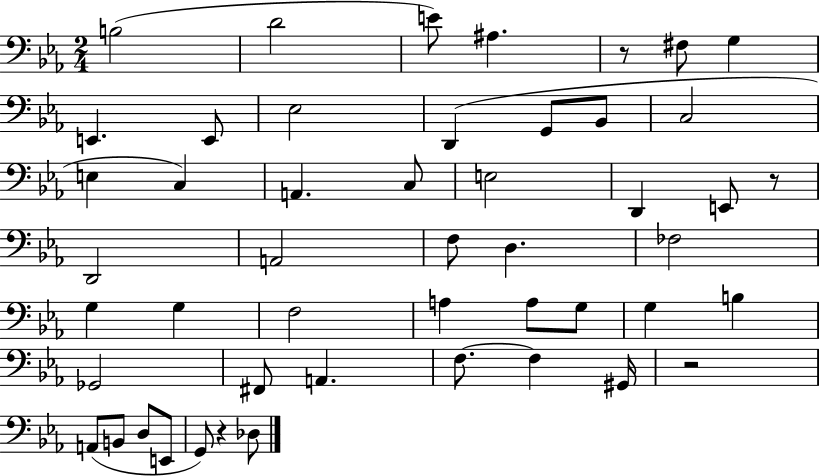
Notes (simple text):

B3/h D4/h E4/e A#3/q. R/e F#3/e G3/q E2/q. E2/e Eb3/h D2/q G2/e Bb2/e C3/h E3/q C3/q A2/q. C3/e E3/h D2/q E2/e R/e D2/h A2/h F3/e D3/q. Fb3/h G3/q G3/q F3/h A3/q A3/e G3/e G3/q B3/q Gb2/h F#2/e A2/q. F3/e. F3/q G#2/s R/h A2/e B2/e D3/e E2/e G2/e R/q Db3/e